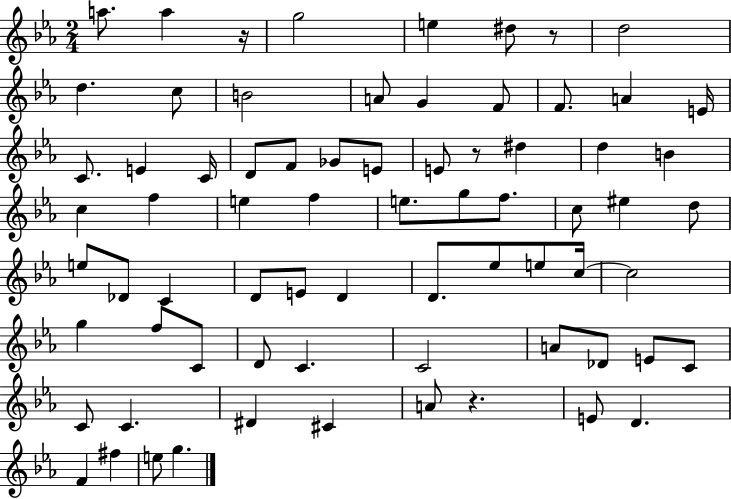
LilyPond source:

{
  \clef treble
  \numericTimeSignature
  \time 2/4
  \key ees \major
  a''8. a''4 r16 | g''2 | e''4 dis''8 r8 | d''2 | \break d''4. c''8 | b'2 | a'8 g'4 f'8 | f'8. a'4 e'16 | \break c'8. e'4 c'16 | d'8 f'8 ges'8 e'8 | e'8 r8 dis''4 | d''4 b'4 | \break c''4 f''4 | e''4 f''4 | e''8. g''8 f''8. | c''8 eis''4 d''8 | \break e''8 des'8 c'4 | d'8 e'8 d'4 | d'8. ees''8 e''8 c''16~ | c''2 | \break g''4 f''8 c'8 | d'8 c'4. | c'2 | a'8 des'8 e'8 c'8 | \break c'8 c'4. | dis'4 cis'4 | a'8 r4. | e'8 d'4. | \break f'4 fis''4 | e''8 g''4. | \bar "|."
}